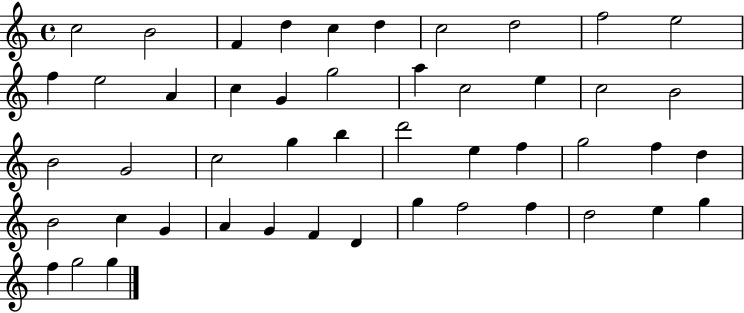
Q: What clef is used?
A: treble